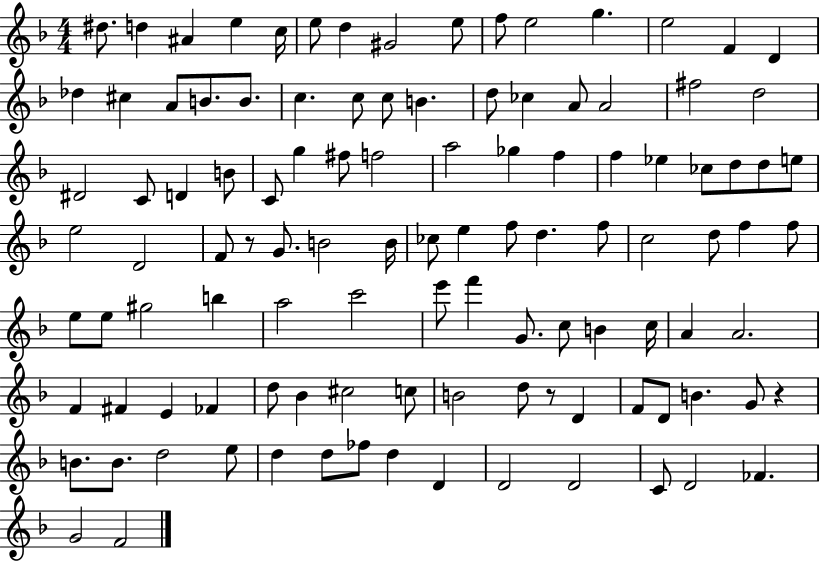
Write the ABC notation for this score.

X:1
T:
M:4/4
L:1/8
K:F
^d3/2 =d2 ^A2 e2 c/2 | e d2 ^G4 e | f e4 g3 | e4 F2 D2 |
_d2 ^c2 A =B3/2 =B3/2 | c3 c c =B3 | d _c2 A A4 | ^f4 d4 |
^D4 C =D2 =B | C g2 ^f =f4 | a4 _g2 f2 | f2 _e2 _c d d =e |
e4 D4 | F z G3/2 =B4 =B/2 | _c e2 f d3 f | c4 d f2 f |
e e ^g4 =b2 | a4 c'4 | e' f'2 G3/2 c =B2 c/2 | A2 A6 |
F2 ^F2 E2 _F2 | d B2 ^c4 =c | =B4 d z D2 | F D =B3 G z2 |
=B3/2 =B3/2 d4 e | d2 d _f d2 D2 | D4 D4 | C D4 _F3 |
G4 F4 |]